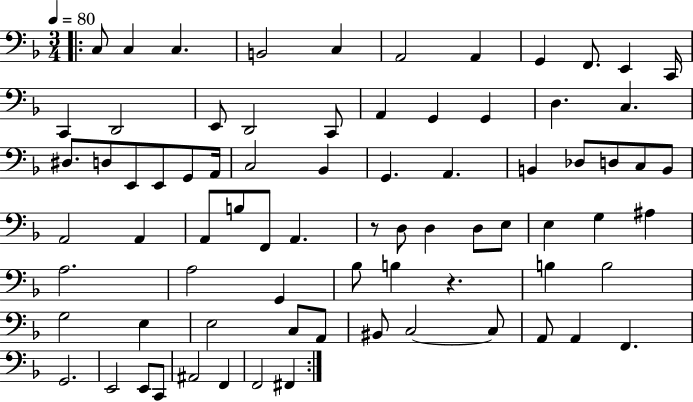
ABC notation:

X:1
T:
M:3/4
L:1/8
Q:1/4=80
K:F clef=bass
|: C, C,2 C,3 | =B,,4 C,2 | A,,4 A,,2 | G,,2 F,,3/2 E,,2 C,,/2 |
C,,2 D,,4 | E,, D,,4 C,, | A,,2 G,,2 G,,2 | D,3 C,3 |
^D,3/2 =D, E,, E,, G,, A,,/2 | C,4 B,,2 | G,,3 A,,3 | =B,,2 _D, =D, C, =B,, |
A,,4 A,,2 | A,, =B, F,, A,,3 | z D, D,2 D, E, | E,2 G,2 ^A,2 |
A,6 | A,4 G,,2 | B, =B,2 z3 | =B,2 =B,4 |
G,4 E,2 | E,4 C, A,, | ^B,, C,4- C, | A,, A,,2 F,,3 |
G,,6 | E,,4 E,, C,, | ^A,,4 F,,2 | F,,4 ^F,,2 :|